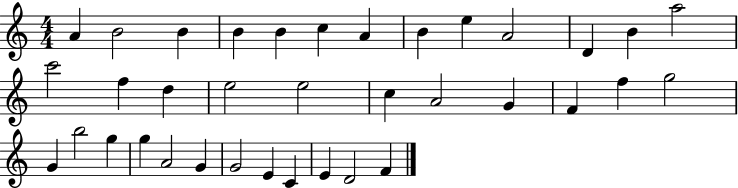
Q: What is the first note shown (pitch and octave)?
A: A4